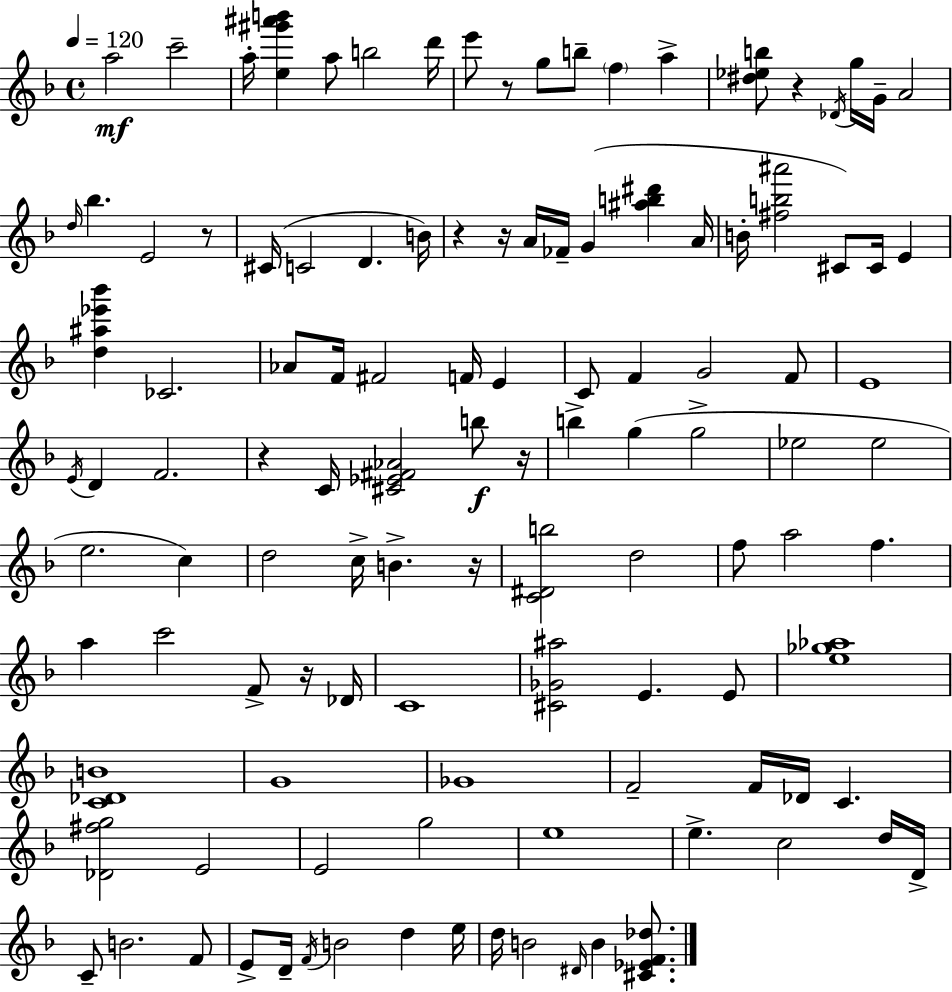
{
  \clef treble
  \time 4/4
  \defaultTimeSignature
  \key f \major
  \tempo 4 = 120
  a''2\mf c'''2-- | a''16-. <e'' gis''' ais''' b'''>4 a''8 b''2 d'''16 | e'''8 r8 g''8 b''8-- \parenthesize f''4 a''4-> | <dis'' ees'' b''>8 r4 \acciaccatura { des'16 } g''16 g'16-- a'2 | \break \grace { d''16 } bes''4. e'2 r8 | cis'16( c'2 d'4. b'16) | r4 r16 a'16 fes'16-- g'4( <ais'' b'' dis'''>4 a'16 | b'16-. <fis'' b'' ais'''>2 cis'8) cis'16 e'4 | \break <d'' ais'' ees''' bes'''>4 ces'2. | aes'8 f'16 fis'2 f'16 e'4 | c'8 f'4 g'2 f'8 | e'1 | \break \acciaccatura { e'16 } d'4 f'2. | r4 c'16 <cis' ees' fis' aes'>2 b''8\f r16 | b''4-> g''4( g''2-> | ees''2 ees''2 | \break e''2. c''4) | d''2 c''16-> b'4.-> r16 | <c' dis' b''>2 d''2 | f''8 a''2 f''4. | \break a''4 c'''2 f'8-> r16 des'16 | c'1 | <cis' ges' ais''>2 e'4. e'8 | <e'' ges'' aes''>1 | \break <c' des' b'>1 | g'1 | ges'1 | f'2-- f'16 des'16 c'4. | \break <des' fis'' g''>2 e'2 | e'2 g''2 | e''1 | e''4.-> c''2 d''16 d'16-> | \break c'8-- b'2. f'8 | e'8-> d'16-- \acciaccatura { f'16 } b'2 d''4 e''16 | d''16 b'2 \grace { dis'16 } b'4 <cis' ees' f' des''>8. | \bar "|."
}